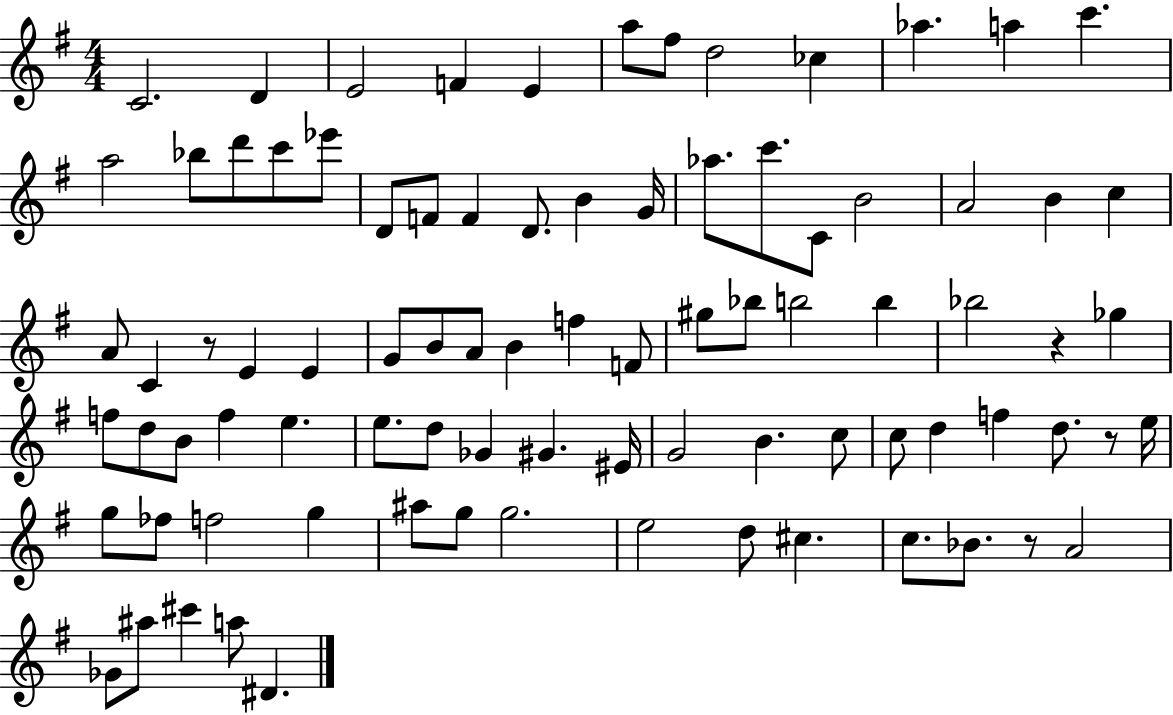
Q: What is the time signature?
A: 4/4